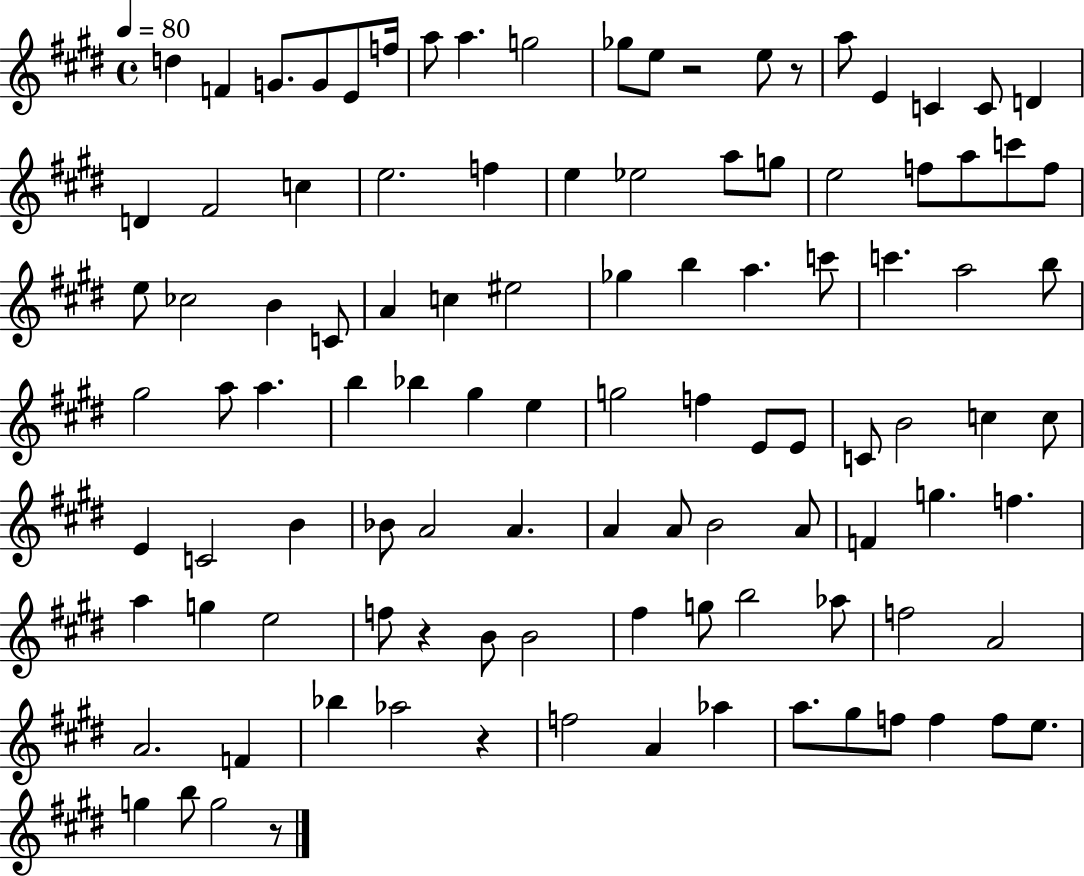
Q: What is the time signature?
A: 4/4